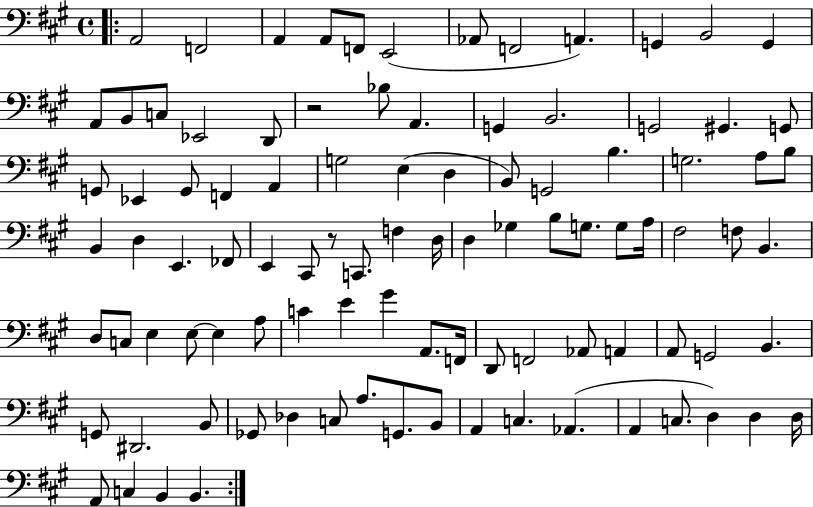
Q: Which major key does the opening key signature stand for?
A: A major